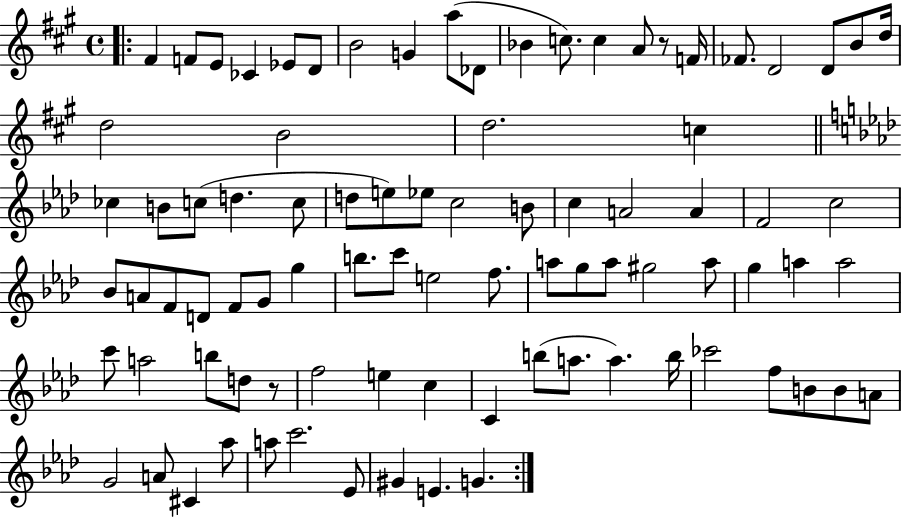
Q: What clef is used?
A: treble